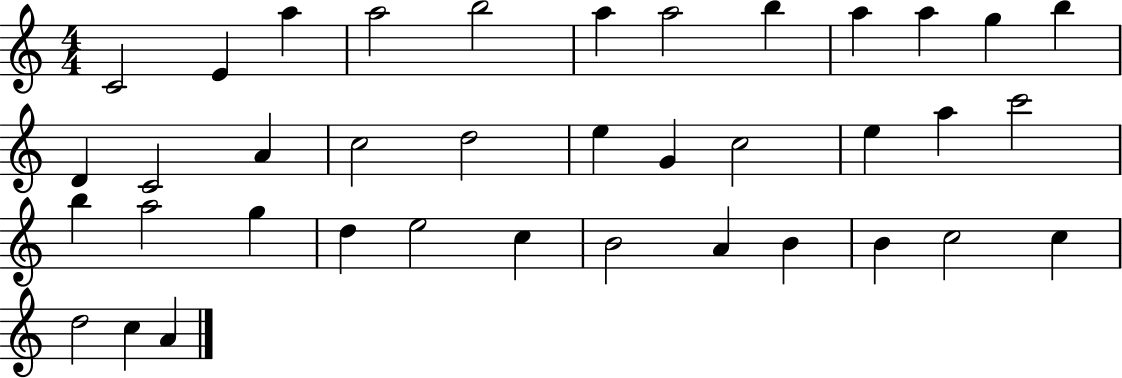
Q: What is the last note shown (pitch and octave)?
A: A4